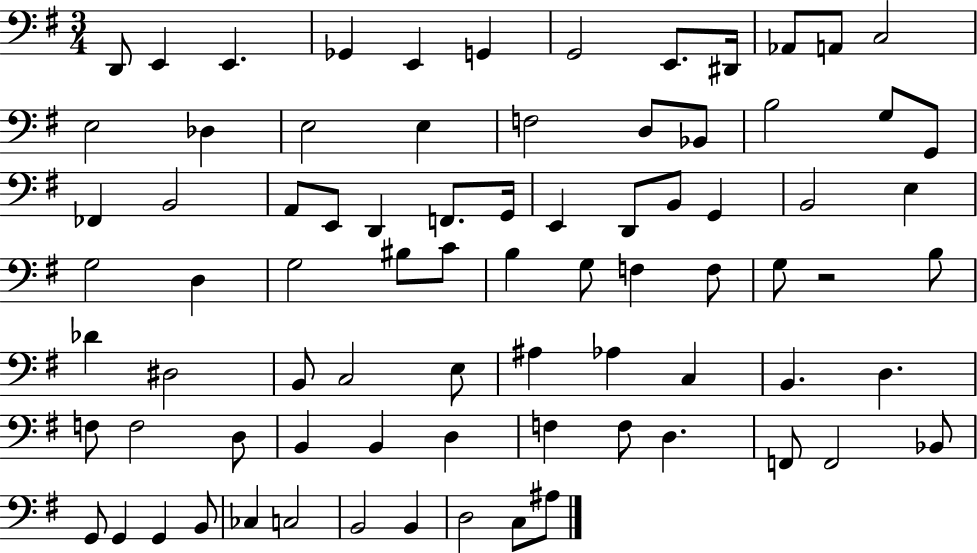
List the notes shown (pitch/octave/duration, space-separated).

D2/e E2/q E2/q. Gb2/q E2/q G2/q G2/h E2/e. D#2/s Ab2/e A2/e C3/h E3/h Db3/q E3/h E3/q F3/h D3/e Bb2/e B3/h G3/e G2/e Fb2/q B2/h A2/e E2/e D2/q F2/e. G2/s E2/q D2/e B2/e G2/q B2/h E3/q G3/h D3/q G3/h B#3/e C4/e B3/q G3/e F3/q F3/e G3/e R/h B3/e Db4/q D#3/h B2/e C3/h E3/e A#3/q Ab3/q C3/q B2/q. D3/q. F3/e F3/h D3/e B2/q B2/q D3/q F3/q F3/e D3/q. F2/e F2/h Bb2/e G2/e G2/q G2/q B2/e Cb3/q C3/h B2/h B2/q D3/h C3/e A#3/e